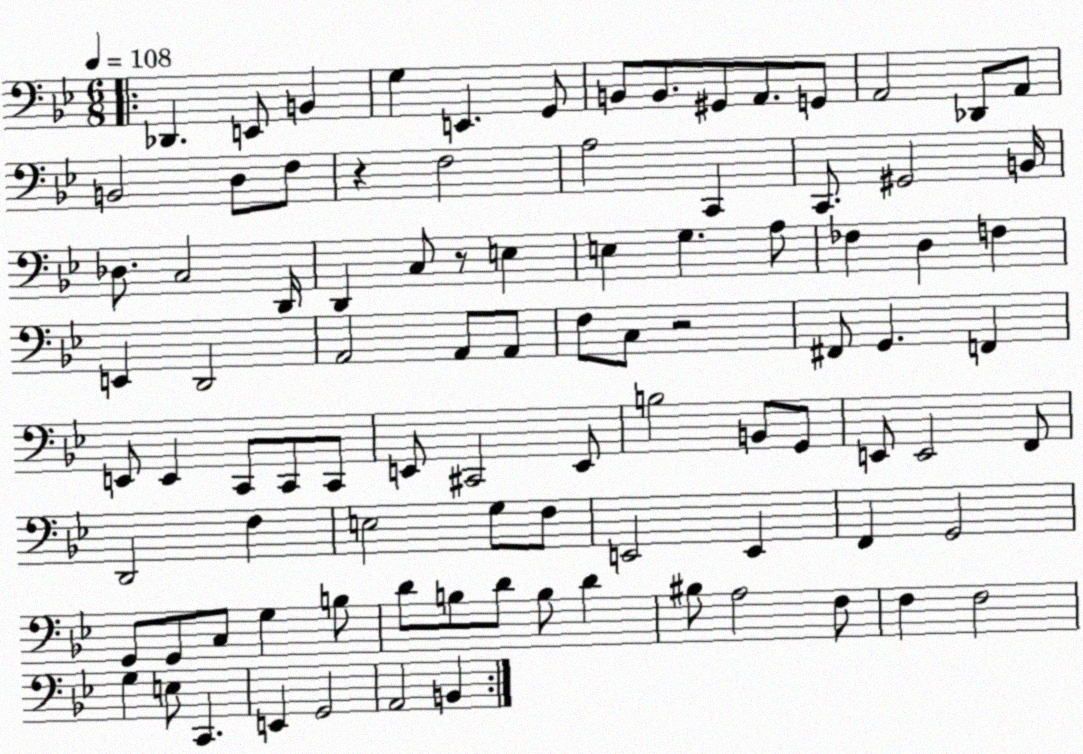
X:1
T:
M:6/8
L:1/8
Q:1/4=108
K:Bb clef=bass
|: _D,,3 =E,, =B,,2 | G,2 =E,,3 G,, | =B,, =B,,3/2 ^G,, A,,3/2 =G,, | A,,4 _D,, A,, |
=B,,4 D, F, | z2 F,4 | A,4 C,,2 | C,,3/2 ^G,,4 =B,,/2 |
_D,3/2 C,4 =D,,/2 | D,,2 C, z =E,2 | =E,2 G,3 A, | _F,2 D,2 =F,2 |
=E,,2 D,,4 | A,,4 A,, A,, | F, C, z4 | ^F,, G,,3 =F,,2 |
=E,, =E,,2 C,, C,, C,, | =E,, ^C,,4 =E,, | =B,4 =B,, G,, | =E,, =E,,4 F,, |
D,,4 F,2 | =E,4 G, F, | =E,,4 =E,,2 | F,,2 G,,4 |
G,, G,, C, G,2 =B, | D =B, D =B, D2 | ^B, A,4 F, | F,2 F,4 |
G,2 =E, C,,3 | =E,,2 G,,4 | A,,4 =B,,2 :|